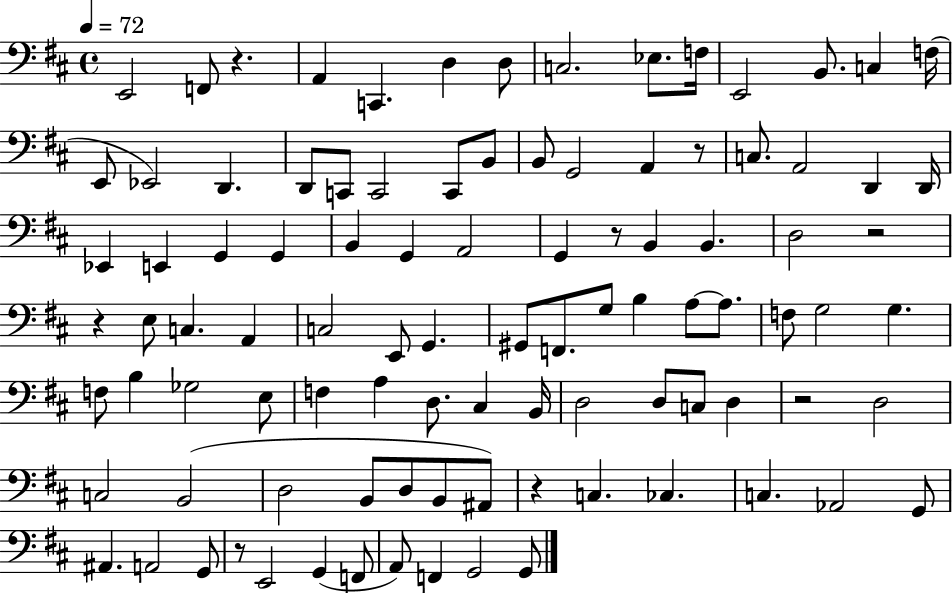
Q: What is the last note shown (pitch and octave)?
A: G2